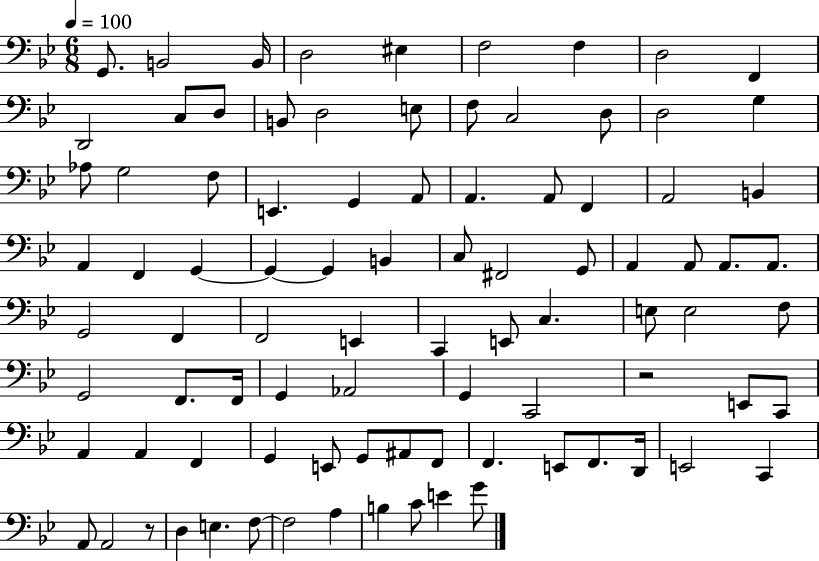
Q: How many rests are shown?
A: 2